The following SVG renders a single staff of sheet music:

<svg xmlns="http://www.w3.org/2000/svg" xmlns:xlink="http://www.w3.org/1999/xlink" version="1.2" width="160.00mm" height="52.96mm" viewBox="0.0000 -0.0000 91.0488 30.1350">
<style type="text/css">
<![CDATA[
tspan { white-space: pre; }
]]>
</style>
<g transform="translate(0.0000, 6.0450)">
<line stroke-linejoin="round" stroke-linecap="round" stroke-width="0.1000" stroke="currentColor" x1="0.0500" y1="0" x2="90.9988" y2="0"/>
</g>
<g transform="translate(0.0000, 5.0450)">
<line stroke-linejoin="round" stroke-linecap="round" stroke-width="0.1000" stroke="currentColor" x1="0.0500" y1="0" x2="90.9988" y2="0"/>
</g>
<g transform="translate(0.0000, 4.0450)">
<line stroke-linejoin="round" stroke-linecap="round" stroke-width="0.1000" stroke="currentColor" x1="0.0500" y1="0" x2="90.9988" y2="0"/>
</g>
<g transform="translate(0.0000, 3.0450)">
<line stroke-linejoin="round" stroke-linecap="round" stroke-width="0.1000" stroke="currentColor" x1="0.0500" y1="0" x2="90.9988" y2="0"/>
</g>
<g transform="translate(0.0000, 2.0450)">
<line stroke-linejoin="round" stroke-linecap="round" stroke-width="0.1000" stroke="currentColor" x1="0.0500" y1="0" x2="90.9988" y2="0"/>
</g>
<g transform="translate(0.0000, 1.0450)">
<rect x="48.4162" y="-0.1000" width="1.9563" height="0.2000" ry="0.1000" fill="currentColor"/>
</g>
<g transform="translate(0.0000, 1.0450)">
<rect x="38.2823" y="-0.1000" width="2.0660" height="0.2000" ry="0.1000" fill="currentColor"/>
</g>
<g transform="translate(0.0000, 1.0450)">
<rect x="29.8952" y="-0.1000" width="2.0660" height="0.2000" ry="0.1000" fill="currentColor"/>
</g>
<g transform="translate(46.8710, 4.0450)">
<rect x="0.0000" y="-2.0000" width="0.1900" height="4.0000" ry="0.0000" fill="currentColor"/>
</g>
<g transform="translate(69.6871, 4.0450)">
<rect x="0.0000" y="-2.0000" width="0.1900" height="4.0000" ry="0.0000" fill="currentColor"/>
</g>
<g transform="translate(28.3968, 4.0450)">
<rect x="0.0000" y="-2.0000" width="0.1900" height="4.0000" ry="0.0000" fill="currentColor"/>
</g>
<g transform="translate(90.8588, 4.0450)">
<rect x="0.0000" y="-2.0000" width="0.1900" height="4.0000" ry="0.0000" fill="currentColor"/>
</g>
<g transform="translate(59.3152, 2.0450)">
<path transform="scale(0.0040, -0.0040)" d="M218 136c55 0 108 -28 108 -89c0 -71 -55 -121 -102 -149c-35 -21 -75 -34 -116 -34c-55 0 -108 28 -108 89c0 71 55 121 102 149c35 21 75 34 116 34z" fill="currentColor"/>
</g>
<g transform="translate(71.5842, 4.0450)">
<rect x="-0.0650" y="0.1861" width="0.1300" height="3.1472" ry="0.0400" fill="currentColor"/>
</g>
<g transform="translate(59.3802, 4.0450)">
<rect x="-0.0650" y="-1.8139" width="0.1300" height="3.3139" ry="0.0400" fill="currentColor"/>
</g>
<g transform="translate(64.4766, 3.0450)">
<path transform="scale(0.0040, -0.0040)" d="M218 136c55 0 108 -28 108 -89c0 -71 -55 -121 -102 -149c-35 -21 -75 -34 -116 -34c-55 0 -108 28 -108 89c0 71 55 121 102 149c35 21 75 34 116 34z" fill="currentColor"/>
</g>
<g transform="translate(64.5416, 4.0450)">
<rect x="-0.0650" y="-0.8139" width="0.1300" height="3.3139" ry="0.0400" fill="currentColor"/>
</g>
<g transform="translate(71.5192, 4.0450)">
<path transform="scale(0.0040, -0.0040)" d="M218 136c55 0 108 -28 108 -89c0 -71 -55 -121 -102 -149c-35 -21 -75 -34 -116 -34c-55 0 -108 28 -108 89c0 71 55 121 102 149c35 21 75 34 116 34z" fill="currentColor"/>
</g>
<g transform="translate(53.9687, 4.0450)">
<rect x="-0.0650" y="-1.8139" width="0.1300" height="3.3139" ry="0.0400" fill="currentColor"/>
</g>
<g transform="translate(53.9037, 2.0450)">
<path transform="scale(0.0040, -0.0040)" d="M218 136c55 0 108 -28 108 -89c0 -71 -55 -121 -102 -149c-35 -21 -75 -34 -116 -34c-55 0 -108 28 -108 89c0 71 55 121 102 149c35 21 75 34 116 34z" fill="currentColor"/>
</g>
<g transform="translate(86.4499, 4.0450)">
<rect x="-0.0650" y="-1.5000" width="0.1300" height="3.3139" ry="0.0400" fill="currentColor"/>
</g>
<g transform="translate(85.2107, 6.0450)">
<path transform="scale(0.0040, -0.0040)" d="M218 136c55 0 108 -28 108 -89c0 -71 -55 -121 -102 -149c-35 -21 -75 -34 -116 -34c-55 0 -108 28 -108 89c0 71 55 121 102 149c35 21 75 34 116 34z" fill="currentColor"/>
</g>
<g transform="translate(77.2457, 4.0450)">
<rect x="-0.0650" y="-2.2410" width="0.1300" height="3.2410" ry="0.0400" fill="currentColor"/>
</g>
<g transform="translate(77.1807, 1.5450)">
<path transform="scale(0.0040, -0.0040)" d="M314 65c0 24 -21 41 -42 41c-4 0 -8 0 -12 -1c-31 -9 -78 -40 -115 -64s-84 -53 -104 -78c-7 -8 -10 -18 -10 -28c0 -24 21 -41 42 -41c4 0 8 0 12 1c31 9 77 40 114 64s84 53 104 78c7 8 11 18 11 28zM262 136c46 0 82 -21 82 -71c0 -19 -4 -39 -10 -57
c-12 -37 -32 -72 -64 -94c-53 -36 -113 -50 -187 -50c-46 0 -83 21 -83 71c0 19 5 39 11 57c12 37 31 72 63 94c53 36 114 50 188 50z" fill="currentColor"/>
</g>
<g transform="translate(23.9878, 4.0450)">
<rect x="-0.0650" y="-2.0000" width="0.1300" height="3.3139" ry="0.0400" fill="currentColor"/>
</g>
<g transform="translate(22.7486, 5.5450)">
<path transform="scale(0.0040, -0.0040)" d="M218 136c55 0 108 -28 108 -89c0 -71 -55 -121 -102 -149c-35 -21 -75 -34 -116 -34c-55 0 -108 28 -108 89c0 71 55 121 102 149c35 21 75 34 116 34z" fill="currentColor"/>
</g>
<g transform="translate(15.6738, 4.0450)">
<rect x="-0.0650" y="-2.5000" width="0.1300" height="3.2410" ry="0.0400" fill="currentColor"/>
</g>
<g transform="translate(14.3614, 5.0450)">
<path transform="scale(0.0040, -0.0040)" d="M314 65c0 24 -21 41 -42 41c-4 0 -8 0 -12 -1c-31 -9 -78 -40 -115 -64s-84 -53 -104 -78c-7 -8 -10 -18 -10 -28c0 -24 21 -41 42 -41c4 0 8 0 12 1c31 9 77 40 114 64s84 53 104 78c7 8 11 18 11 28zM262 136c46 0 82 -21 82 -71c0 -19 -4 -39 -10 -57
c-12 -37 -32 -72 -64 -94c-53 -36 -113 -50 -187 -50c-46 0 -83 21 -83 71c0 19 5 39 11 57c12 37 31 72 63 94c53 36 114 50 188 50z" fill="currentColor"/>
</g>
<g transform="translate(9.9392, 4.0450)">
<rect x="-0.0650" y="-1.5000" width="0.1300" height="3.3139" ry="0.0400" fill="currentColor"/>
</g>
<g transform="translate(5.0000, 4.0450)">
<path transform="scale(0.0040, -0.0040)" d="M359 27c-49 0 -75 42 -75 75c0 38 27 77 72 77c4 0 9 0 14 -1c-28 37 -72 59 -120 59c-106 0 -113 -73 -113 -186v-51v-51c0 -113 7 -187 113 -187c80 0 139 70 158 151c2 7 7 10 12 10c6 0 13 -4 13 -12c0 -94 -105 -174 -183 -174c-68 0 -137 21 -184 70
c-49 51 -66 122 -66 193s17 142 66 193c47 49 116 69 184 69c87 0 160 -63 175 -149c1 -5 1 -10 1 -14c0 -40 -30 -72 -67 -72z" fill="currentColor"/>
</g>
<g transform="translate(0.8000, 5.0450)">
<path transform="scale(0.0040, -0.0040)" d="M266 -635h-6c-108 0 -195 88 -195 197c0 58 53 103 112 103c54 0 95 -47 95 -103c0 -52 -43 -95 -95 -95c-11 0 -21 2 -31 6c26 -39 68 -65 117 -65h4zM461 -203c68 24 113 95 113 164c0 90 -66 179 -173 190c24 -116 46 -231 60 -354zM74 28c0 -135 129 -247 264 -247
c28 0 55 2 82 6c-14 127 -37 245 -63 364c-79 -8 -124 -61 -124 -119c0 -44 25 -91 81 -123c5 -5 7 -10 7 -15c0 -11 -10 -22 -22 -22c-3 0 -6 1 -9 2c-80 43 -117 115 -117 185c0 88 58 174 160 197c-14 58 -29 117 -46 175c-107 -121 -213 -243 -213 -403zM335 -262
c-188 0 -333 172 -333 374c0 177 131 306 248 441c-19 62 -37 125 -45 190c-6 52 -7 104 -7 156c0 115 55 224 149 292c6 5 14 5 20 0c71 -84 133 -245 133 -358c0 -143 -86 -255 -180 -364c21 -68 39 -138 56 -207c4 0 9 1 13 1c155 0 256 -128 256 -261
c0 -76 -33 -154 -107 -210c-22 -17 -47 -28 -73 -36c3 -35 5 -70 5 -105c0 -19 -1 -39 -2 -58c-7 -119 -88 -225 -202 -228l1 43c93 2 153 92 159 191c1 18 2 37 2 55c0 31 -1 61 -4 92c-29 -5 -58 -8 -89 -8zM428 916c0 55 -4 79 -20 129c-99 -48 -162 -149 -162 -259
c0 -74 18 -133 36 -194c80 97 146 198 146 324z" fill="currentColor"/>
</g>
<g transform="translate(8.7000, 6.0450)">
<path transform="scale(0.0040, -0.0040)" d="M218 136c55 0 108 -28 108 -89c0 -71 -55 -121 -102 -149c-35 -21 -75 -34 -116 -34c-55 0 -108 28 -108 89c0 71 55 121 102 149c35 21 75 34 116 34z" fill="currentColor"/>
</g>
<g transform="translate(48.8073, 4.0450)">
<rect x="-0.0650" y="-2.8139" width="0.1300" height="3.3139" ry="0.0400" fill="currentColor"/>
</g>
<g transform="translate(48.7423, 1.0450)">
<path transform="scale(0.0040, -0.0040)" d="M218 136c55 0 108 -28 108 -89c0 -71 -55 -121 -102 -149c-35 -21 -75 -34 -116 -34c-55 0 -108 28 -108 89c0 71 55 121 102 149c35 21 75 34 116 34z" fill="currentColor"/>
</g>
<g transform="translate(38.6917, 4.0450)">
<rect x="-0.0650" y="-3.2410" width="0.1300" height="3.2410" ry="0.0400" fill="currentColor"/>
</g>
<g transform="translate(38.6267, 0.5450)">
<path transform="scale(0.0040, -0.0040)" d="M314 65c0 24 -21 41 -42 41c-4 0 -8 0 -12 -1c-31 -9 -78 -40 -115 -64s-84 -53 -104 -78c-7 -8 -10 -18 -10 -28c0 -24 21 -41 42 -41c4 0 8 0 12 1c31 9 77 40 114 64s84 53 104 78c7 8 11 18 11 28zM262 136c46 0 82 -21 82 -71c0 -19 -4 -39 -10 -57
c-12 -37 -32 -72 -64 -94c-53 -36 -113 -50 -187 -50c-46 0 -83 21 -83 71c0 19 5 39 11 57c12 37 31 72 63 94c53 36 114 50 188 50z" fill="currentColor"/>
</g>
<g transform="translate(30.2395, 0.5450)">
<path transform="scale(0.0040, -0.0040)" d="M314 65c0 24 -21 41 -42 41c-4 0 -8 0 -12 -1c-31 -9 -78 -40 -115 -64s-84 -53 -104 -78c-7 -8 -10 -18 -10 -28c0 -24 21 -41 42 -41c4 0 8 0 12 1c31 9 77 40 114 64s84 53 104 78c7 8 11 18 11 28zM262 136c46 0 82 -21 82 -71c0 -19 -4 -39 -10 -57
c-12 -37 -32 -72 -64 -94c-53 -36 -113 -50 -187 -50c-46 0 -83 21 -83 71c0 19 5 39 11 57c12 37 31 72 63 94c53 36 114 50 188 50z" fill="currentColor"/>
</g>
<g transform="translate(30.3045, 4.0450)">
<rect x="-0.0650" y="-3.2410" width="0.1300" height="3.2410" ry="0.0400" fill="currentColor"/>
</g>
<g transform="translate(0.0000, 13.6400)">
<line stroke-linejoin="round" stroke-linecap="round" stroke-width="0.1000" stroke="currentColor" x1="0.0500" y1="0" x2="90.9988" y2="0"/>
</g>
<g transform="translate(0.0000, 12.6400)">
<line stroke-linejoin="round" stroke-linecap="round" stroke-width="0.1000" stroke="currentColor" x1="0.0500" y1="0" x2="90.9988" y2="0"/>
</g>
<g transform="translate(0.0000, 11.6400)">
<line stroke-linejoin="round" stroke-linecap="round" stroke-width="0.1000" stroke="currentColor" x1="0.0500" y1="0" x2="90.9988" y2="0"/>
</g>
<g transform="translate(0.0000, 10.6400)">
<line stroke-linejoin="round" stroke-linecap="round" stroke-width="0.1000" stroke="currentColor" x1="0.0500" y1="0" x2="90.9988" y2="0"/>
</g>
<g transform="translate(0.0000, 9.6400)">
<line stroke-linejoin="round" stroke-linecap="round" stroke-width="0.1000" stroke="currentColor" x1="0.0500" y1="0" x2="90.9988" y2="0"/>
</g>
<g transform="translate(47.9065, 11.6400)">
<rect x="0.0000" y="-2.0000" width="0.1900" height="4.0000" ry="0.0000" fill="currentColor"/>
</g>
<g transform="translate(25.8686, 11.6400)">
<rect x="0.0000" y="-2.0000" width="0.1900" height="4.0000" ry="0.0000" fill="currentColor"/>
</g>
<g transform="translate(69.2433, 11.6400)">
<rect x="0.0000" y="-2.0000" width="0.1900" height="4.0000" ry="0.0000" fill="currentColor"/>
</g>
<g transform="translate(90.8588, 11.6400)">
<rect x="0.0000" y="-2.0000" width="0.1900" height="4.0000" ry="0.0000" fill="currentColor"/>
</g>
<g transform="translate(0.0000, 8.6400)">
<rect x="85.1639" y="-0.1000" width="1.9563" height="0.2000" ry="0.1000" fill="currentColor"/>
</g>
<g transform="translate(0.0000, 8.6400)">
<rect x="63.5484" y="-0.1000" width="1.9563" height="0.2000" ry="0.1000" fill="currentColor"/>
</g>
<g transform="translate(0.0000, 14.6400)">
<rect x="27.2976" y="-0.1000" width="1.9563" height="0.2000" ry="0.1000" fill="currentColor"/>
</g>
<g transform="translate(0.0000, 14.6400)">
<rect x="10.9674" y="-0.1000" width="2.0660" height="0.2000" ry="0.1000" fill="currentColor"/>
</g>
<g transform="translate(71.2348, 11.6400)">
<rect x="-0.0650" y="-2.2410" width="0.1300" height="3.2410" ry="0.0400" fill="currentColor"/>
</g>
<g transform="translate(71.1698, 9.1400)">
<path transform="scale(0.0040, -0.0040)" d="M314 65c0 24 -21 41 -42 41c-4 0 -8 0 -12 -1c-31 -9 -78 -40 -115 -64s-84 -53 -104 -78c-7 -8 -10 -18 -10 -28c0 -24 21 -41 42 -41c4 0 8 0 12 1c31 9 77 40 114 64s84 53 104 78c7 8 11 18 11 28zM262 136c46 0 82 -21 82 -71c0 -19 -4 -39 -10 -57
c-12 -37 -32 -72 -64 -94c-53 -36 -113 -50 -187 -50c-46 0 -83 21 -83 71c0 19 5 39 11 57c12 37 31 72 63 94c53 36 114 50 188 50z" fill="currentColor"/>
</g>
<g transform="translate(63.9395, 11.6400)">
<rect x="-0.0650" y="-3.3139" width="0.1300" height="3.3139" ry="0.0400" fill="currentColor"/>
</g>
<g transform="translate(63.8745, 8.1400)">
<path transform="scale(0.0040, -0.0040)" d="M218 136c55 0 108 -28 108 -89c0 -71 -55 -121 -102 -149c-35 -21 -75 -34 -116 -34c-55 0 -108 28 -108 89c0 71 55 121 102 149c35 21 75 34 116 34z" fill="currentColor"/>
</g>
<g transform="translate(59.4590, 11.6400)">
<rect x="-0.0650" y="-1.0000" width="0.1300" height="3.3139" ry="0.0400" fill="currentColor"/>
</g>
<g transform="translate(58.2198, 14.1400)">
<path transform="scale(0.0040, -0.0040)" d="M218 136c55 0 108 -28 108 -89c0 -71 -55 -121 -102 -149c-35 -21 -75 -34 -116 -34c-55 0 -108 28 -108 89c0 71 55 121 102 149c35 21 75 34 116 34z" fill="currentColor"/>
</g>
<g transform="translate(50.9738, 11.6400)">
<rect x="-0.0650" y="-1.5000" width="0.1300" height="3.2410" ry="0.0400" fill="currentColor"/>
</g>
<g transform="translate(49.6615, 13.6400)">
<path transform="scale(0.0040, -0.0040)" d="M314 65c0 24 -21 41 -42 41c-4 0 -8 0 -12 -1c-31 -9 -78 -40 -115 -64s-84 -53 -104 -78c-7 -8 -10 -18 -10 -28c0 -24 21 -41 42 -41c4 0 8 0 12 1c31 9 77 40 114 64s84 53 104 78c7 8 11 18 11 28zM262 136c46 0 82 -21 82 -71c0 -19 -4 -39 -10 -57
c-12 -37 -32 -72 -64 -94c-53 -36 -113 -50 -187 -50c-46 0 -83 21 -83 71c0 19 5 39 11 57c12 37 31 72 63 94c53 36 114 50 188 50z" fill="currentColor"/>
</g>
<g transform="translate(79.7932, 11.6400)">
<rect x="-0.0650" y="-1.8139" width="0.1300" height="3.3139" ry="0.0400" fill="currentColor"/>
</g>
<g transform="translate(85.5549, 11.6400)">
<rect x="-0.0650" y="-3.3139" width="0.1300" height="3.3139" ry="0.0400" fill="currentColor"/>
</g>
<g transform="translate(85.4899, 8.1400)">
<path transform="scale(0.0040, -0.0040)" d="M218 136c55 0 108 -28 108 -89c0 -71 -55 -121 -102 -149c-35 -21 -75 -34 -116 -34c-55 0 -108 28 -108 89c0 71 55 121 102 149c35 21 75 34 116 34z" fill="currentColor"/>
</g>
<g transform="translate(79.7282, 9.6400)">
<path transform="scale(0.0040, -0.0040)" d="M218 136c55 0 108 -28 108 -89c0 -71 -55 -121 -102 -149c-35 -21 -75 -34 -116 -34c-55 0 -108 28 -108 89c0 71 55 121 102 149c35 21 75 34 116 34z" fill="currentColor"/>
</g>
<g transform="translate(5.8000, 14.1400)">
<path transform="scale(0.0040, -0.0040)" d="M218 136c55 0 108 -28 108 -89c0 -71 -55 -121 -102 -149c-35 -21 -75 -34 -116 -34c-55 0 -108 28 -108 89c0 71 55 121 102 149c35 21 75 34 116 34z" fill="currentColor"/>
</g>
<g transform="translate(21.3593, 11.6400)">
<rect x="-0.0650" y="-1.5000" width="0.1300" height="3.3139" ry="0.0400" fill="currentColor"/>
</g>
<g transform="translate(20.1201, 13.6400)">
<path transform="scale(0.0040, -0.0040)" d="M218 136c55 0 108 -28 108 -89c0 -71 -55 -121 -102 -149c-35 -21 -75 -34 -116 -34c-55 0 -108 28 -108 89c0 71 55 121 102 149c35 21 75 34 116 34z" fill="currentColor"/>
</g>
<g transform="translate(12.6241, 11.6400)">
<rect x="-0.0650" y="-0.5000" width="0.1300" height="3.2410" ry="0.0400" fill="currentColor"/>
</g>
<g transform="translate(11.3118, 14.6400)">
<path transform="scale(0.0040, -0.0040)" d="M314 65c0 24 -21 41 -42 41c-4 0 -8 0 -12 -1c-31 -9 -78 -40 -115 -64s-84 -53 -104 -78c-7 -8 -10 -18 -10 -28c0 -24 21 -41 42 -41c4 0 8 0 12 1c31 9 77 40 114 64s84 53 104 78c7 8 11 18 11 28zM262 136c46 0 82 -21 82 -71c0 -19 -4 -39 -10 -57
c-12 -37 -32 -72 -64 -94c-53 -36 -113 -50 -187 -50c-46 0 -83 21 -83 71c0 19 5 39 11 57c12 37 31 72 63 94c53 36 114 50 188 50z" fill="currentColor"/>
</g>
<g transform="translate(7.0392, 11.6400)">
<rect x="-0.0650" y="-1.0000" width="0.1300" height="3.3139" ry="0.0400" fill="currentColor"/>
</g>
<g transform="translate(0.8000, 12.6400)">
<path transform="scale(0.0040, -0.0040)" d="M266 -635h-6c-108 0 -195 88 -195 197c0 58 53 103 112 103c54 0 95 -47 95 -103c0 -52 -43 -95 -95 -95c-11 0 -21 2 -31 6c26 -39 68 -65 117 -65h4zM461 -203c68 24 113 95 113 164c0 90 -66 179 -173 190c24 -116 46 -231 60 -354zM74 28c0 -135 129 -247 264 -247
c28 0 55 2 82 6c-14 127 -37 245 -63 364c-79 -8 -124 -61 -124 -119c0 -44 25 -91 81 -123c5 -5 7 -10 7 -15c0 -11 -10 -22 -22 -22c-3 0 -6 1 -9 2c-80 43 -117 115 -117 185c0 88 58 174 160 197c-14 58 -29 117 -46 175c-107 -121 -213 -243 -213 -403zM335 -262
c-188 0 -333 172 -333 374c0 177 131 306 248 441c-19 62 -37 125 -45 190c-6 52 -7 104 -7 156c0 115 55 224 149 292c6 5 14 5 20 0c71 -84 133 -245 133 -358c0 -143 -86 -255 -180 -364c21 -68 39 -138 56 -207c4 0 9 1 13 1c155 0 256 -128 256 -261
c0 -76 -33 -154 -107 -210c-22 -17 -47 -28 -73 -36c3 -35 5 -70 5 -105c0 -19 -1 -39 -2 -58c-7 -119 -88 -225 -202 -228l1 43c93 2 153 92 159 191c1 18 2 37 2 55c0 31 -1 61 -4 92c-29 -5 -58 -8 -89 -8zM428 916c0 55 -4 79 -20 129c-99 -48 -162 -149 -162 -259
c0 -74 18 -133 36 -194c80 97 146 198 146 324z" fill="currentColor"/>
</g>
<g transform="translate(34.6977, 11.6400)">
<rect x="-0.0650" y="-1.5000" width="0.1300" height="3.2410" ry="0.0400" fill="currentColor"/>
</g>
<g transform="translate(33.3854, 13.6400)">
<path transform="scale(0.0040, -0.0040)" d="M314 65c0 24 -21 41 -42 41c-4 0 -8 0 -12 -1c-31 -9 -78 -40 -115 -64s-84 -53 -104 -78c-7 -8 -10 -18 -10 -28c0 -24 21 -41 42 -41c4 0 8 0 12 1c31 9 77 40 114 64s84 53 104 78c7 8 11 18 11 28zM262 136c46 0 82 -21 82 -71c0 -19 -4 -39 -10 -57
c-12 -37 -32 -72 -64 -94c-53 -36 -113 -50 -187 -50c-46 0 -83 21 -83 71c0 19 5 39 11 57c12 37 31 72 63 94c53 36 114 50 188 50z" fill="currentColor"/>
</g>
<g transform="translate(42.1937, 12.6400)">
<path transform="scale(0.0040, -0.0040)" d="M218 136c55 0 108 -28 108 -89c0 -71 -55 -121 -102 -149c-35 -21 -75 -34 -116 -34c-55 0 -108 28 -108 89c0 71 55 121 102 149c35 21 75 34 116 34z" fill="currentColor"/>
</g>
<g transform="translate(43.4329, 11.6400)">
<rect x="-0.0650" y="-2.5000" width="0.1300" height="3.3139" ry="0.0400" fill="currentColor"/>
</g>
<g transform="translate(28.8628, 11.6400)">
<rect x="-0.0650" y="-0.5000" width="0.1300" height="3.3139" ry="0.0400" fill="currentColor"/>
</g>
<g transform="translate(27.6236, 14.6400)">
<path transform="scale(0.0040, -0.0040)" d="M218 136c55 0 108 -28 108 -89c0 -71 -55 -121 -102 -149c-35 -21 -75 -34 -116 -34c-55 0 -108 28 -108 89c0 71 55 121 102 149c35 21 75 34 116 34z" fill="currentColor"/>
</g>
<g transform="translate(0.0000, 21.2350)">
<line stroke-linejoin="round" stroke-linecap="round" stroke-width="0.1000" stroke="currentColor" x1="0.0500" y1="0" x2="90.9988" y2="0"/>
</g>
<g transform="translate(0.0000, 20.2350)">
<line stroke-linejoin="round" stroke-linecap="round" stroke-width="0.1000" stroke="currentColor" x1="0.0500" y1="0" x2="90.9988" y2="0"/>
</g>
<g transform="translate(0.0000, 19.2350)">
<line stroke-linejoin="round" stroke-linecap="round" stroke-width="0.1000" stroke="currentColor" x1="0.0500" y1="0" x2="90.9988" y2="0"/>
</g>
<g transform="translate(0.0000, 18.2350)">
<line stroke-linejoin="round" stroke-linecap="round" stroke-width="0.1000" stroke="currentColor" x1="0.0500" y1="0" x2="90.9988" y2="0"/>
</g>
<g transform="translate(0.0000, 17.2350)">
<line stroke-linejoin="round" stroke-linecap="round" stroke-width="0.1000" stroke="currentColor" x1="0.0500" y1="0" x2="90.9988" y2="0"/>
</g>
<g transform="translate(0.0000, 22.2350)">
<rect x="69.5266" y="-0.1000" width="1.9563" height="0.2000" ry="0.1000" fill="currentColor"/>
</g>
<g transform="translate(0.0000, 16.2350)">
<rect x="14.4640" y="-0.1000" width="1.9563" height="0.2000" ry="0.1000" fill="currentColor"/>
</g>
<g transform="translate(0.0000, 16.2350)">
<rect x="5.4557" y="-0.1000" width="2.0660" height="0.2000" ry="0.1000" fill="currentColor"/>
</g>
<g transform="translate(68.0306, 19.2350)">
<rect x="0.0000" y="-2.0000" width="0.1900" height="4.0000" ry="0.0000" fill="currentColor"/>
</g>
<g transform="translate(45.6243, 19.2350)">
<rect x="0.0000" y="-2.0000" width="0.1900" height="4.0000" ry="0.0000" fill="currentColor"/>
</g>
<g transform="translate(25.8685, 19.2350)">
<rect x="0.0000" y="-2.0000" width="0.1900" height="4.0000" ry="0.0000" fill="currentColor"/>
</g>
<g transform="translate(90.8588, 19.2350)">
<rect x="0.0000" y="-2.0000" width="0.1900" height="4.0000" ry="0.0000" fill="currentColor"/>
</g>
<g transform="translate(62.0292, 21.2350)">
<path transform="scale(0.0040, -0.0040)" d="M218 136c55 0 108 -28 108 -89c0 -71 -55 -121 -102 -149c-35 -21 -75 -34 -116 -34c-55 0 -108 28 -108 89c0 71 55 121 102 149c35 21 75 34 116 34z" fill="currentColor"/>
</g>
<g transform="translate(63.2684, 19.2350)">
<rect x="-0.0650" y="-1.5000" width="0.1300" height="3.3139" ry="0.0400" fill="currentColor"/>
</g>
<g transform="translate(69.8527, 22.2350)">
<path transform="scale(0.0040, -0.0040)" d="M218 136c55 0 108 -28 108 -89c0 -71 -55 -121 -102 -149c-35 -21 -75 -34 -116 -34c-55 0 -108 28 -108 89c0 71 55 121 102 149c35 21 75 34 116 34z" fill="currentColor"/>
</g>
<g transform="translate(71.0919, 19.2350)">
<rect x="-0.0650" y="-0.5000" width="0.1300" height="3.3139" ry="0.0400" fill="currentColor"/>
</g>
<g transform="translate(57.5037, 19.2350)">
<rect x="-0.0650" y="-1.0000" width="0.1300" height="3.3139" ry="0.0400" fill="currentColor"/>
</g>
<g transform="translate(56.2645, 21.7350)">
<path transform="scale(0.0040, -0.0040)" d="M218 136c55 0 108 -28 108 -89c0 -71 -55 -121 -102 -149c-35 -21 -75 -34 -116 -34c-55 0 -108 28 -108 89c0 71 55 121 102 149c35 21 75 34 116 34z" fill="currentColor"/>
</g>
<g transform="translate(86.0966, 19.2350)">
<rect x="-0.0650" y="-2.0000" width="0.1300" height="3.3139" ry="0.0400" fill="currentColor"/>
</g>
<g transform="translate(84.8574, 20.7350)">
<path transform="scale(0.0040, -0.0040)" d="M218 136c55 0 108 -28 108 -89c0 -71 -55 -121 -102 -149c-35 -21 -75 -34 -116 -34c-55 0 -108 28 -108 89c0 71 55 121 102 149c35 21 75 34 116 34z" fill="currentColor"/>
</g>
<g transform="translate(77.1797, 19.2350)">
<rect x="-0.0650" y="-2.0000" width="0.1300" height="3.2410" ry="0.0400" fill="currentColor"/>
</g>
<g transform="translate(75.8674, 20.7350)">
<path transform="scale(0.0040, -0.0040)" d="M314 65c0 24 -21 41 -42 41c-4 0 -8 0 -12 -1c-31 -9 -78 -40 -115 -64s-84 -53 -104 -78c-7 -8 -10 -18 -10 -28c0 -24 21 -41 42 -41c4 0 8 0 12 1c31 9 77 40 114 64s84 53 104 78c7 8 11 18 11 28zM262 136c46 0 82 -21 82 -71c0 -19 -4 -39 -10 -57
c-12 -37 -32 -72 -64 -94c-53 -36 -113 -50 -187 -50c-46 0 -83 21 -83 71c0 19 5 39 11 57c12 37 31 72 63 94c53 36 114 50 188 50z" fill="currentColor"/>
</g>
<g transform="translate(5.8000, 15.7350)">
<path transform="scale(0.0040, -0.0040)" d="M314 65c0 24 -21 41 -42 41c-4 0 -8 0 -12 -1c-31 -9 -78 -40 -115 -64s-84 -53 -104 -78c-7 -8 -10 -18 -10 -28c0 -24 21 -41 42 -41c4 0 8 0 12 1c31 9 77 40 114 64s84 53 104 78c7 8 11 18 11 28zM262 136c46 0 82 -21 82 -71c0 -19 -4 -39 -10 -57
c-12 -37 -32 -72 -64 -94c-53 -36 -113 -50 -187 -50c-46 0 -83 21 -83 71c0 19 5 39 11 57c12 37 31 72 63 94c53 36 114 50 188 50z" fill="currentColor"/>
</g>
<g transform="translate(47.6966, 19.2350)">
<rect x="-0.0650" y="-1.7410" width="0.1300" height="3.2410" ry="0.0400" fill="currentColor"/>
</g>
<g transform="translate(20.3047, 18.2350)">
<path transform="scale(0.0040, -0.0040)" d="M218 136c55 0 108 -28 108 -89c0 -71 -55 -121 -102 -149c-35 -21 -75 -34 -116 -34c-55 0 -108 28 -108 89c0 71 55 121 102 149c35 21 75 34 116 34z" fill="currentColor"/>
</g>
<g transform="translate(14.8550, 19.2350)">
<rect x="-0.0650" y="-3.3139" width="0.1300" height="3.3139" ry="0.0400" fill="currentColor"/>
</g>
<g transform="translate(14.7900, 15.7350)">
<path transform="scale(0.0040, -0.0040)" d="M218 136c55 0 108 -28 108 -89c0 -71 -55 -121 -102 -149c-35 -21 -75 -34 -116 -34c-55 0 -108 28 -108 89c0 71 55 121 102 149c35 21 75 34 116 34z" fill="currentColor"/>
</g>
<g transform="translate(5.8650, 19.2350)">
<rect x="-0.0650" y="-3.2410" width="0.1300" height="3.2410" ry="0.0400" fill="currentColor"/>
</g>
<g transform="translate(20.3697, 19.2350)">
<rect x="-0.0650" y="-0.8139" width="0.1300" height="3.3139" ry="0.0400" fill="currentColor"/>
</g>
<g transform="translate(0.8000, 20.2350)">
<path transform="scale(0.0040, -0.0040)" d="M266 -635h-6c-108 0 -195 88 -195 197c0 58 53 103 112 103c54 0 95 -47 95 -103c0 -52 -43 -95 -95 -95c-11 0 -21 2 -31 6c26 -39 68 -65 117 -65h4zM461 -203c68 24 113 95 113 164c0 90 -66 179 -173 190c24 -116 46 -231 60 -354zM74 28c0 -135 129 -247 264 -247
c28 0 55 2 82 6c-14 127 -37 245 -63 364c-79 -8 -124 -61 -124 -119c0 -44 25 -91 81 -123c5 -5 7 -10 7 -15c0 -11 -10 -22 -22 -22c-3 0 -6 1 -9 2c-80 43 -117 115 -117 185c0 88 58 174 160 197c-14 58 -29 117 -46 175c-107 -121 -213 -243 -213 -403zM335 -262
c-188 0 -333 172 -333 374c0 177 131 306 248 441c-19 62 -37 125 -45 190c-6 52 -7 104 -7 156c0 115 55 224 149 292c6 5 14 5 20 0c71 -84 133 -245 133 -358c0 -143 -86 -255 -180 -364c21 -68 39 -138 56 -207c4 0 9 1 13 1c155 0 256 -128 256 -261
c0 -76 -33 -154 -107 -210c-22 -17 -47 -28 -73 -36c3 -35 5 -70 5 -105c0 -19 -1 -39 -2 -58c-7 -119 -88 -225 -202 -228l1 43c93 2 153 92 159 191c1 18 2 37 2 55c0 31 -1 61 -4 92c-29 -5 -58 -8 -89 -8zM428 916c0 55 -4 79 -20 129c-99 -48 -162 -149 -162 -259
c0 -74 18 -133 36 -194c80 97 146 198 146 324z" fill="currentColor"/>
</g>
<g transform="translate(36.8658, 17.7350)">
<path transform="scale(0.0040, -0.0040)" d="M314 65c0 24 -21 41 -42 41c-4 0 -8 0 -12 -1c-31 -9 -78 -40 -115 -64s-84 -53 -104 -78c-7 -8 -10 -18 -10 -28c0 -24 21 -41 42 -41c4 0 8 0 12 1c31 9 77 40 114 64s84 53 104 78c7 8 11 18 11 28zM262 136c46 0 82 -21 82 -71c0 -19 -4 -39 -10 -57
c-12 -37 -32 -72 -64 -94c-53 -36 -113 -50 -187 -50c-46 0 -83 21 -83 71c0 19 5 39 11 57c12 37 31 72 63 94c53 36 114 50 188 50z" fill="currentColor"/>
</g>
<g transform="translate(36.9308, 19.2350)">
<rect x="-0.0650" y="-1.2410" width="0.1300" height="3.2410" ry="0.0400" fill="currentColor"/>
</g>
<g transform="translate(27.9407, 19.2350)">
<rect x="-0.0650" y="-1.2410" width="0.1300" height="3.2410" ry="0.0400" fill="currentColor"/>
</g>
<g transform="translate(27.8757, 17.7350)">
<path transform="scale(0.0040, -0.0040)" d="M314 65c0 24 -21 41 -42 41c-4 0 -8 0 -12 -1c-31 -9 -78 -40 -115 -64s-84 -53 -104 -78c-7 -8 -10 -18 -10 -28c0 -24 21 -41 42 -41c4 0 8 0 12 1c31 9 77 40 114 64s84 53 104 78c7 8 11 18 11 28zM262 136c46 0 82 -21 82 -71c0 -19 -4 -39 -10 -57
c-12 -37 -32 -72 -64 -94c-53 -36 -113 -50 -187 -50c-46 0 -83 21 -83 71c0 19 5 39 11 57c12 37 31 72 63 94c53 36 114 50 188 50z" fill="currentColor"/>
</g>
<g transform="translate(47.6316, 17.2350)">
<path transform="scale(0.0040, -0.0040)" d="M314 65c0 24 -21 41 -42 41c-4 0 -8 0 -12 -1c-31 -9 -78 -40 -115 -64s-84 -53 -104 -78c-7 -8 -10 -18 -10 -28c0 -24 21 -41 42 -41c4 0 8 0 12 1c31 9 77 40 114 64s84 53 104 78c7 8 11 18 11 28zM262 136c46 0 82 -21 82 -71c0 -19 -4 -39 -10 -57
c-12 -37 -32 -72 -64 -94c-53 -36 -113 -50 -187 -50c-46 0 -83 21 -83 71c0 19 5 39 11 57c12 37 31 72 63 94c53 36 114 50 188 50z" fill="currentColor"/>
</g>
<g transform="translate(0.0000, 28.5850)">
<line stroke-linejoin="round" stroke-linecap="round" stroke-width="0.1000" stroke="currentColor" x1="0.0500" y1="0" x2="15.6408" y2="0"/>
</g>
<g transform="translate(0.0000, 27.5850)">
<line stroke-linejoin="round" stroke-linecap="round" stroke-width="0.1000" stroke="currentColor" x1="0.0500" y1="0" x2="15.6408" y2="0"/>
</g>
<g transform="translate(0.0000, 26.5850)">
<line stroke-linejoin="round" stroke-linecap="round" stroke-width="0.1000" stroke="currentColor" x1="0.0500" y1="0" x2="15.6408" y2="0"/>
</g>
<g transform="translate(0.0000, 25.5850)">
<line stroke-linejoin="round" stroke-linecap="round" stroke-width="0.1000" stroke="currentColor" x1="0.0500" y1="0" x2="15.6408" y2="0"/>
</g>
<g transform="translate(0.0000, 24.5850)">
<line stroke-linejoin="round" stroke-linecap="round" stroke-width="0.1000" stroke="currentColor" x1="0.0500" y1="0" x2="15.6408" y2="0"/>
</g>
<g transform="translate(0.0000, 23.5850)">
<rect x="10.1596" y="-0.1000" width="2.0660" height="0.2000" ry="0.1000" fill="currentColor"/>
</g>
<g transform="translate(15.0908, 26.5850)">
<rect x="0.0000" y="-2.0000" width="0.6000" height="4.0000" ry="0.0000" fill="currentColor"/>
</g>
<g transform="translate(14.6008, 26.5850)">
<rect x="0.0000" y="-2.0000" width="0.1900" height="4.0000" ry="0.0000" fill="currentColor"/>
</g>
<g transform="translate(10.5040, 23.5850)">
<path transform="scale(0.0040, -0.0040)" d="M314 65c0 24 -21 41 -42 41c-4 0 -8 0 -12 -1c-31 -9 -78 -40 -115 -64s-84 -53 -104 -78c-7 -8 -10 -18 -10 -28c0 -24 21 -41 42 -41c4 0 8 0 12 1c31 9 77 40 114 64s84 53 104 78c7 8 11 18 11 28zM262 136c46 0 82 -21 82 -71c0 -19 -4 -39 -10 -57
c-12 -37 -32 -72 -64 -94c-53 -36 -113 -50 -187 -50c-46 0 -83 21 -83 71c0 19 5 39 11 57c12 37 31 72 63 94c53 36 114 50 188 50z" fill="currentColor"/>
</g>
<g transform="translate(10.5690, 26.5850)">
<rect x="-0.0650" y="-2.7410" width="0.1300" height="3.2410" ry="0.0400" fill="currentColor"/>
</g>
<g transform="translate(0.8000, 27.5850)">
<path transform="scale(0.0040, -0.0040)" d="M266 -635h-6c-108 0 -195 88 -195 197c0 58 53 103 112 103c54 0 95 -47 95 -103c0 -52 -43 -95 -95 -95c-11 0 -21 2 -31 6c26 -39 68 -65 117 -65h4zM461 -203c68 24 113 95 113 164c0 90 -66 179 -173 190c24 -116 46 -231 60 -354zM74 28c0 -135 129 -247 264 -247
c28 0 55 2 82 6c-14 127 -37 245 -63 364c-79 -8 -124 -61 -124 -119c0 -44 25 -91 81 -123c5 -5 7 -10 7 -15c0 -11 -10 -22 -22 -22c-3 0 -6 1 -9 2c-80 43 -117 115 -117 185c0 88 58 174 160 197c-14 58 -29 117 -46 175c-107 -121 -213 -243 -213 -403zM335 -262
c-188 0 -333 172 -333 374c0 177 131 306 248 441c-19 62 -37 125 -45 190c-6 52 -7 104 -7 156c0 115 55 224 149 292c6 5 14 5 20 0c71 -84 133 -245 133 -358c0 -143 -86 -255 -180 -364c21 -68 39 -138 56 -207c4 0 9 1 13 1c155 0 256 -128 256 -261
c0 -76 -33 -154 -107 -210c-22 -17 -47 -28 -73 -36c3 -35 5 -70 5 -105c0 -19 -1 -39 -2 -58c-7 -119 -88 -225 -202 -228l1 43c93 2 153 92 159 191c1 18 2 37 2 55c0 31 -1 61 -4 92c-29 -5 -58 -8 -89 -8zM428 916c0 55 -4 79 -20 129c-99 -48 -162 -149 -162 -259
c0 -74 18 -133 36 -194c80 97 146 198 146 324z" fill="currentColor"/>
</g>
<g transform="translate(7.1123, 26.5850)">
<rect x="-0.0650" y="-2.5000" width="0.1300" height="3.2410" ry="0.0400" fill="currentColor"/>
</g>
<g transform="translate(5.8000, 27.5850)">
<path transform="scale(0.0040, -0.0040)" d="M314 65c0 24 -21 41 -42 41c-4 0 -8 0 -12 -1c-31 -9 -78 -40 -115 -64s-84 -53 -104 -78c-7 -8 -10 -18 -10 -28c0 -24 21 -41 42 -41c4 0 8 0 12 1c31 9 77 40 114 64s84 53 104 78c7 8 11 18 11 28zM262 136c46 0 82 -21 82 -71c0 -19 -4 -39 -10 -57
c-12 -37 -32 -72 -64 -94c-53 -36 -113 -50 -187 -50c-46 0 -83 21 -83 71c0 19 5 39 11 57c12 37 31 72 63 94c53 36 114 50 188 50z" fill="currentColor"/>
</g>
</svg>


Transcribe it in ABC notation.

X:1
T:
M:C
L:1/8
K:C
E2 G4 F2 | b4 b4 | a2 f2 f2 d2 | B2 g4 E2 |
D2 C4 E2 | C2 E4 G2 | E4 D2 b2 | g4 f2 b2 |
b4 b2 d2 | e4 e4 | f4 D2 E2 | C2 F4 F2 |
G4 a4 |]